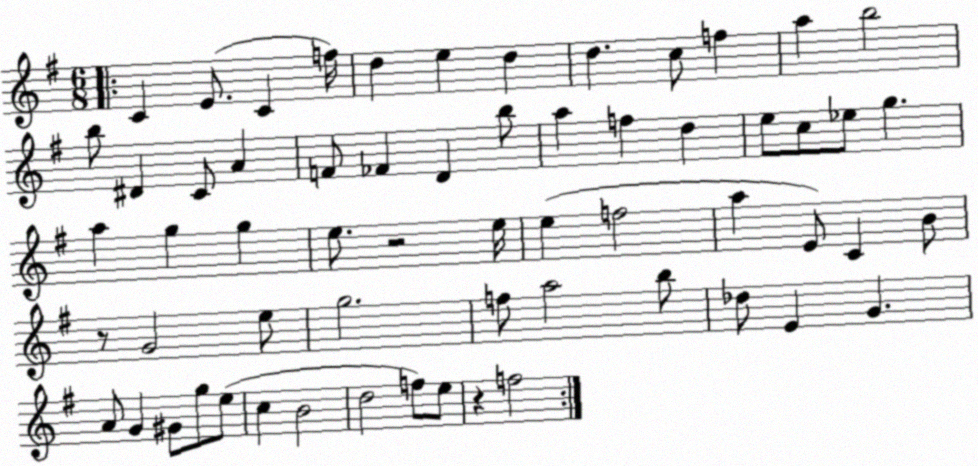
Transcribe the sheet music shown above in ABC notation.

X:1
T:
M:6/8
L:1/8
K:G
|: C2 (E3/2 C2 =f/2) | d2 e2 d2 | d3 c =f2 | a2 b4 |
b ^D2 C A2 | =F _F2 D2 b | a2 =f2 d2 | e c _e g3 |
a2 g2 g2 | e3/2 z4 e/2 | (e2 =f4 | a2 E) C2 B |
z G4 e | g6 | =f a4 b | _d E2 G3 |
A G2 ^G =g (e | c2 B4 | d4 =f) e | z2 =f4 :|